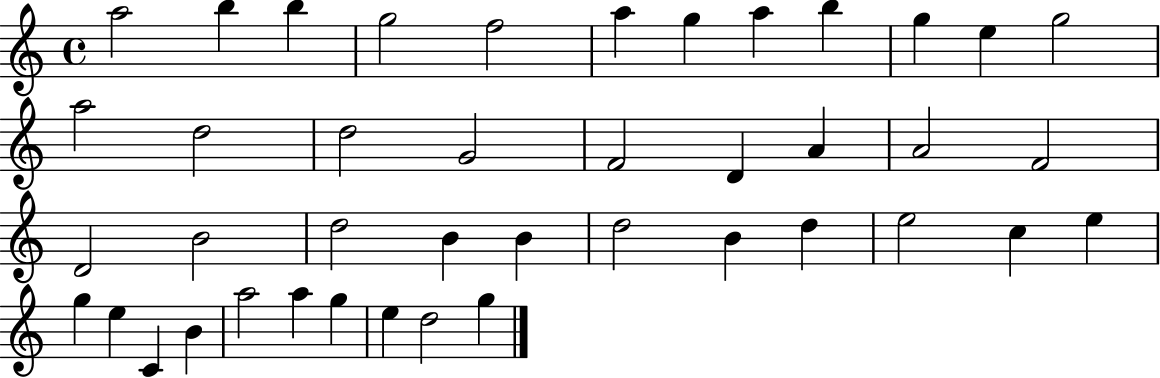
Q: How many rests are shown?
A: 0